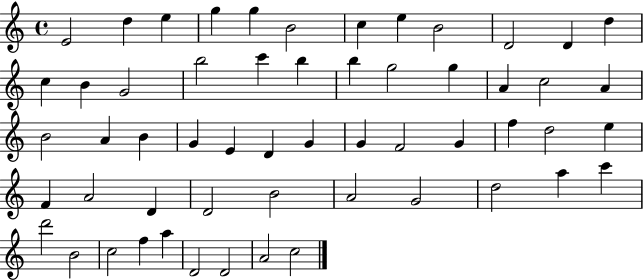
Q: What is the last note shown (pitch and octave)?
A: C5